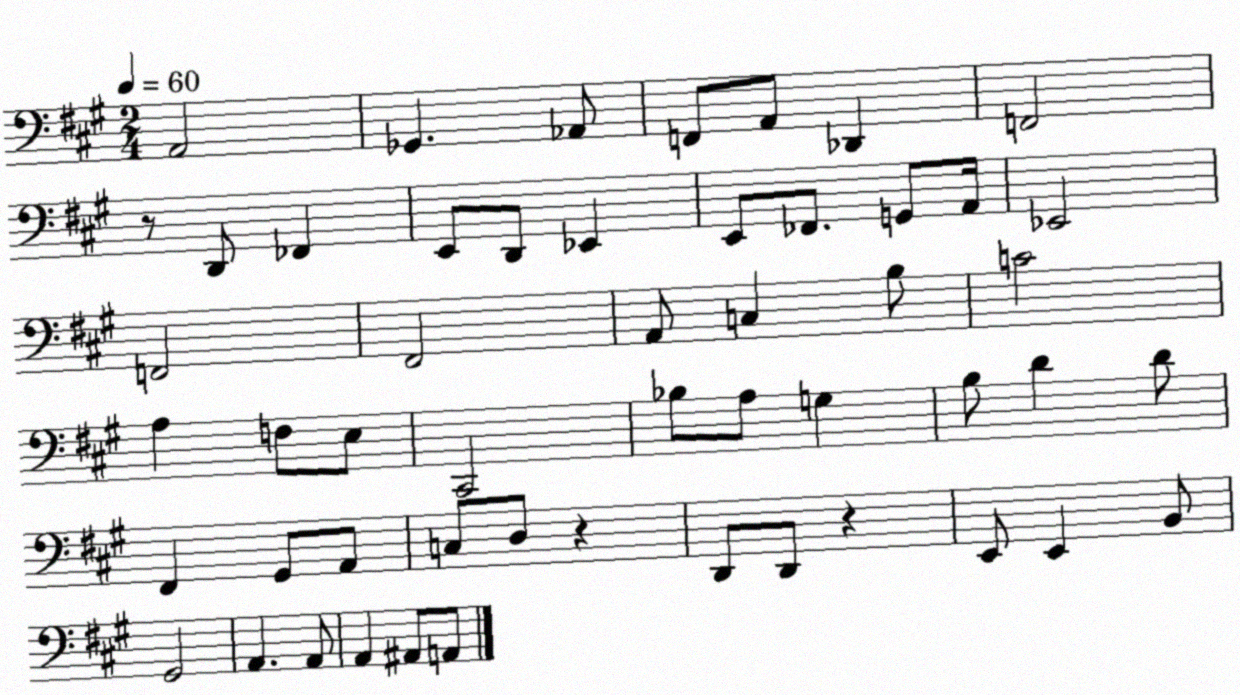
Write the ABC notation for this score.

X:1
T:
M:2/4
L:1/8
Q:1/4=60
K:A clef=bass
A,,4 | _G,,3 _A,, | =F,, A,, _D,,2 | =F,,4 |
z D,, _F,,2 | E,, D,, _E,,2 | E,, _F,,3/2 =G,, A,,/2 | _E,,4 |
=F,,4 | F,,4 | A,, =C,2 B, | =C4 |
A,2 =F, E, | C,,4 | _B, A, =G,2 | B, D2 D |
F,,2 G,, A,, | =C, D, z2 | D,, D,, z2 | E,, E,,2 B,, |
G,,4 | A,,3 A,, | A,,2 ^A,, =A,, |]